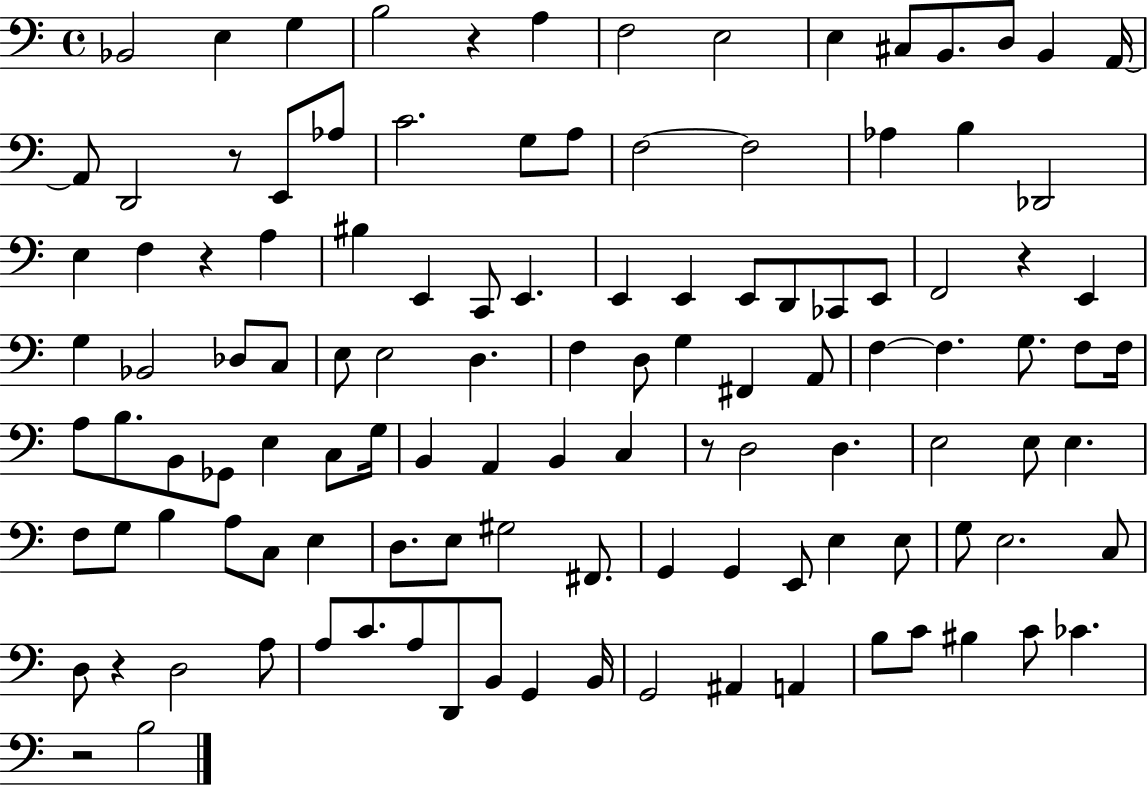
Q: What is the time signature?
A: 4/4